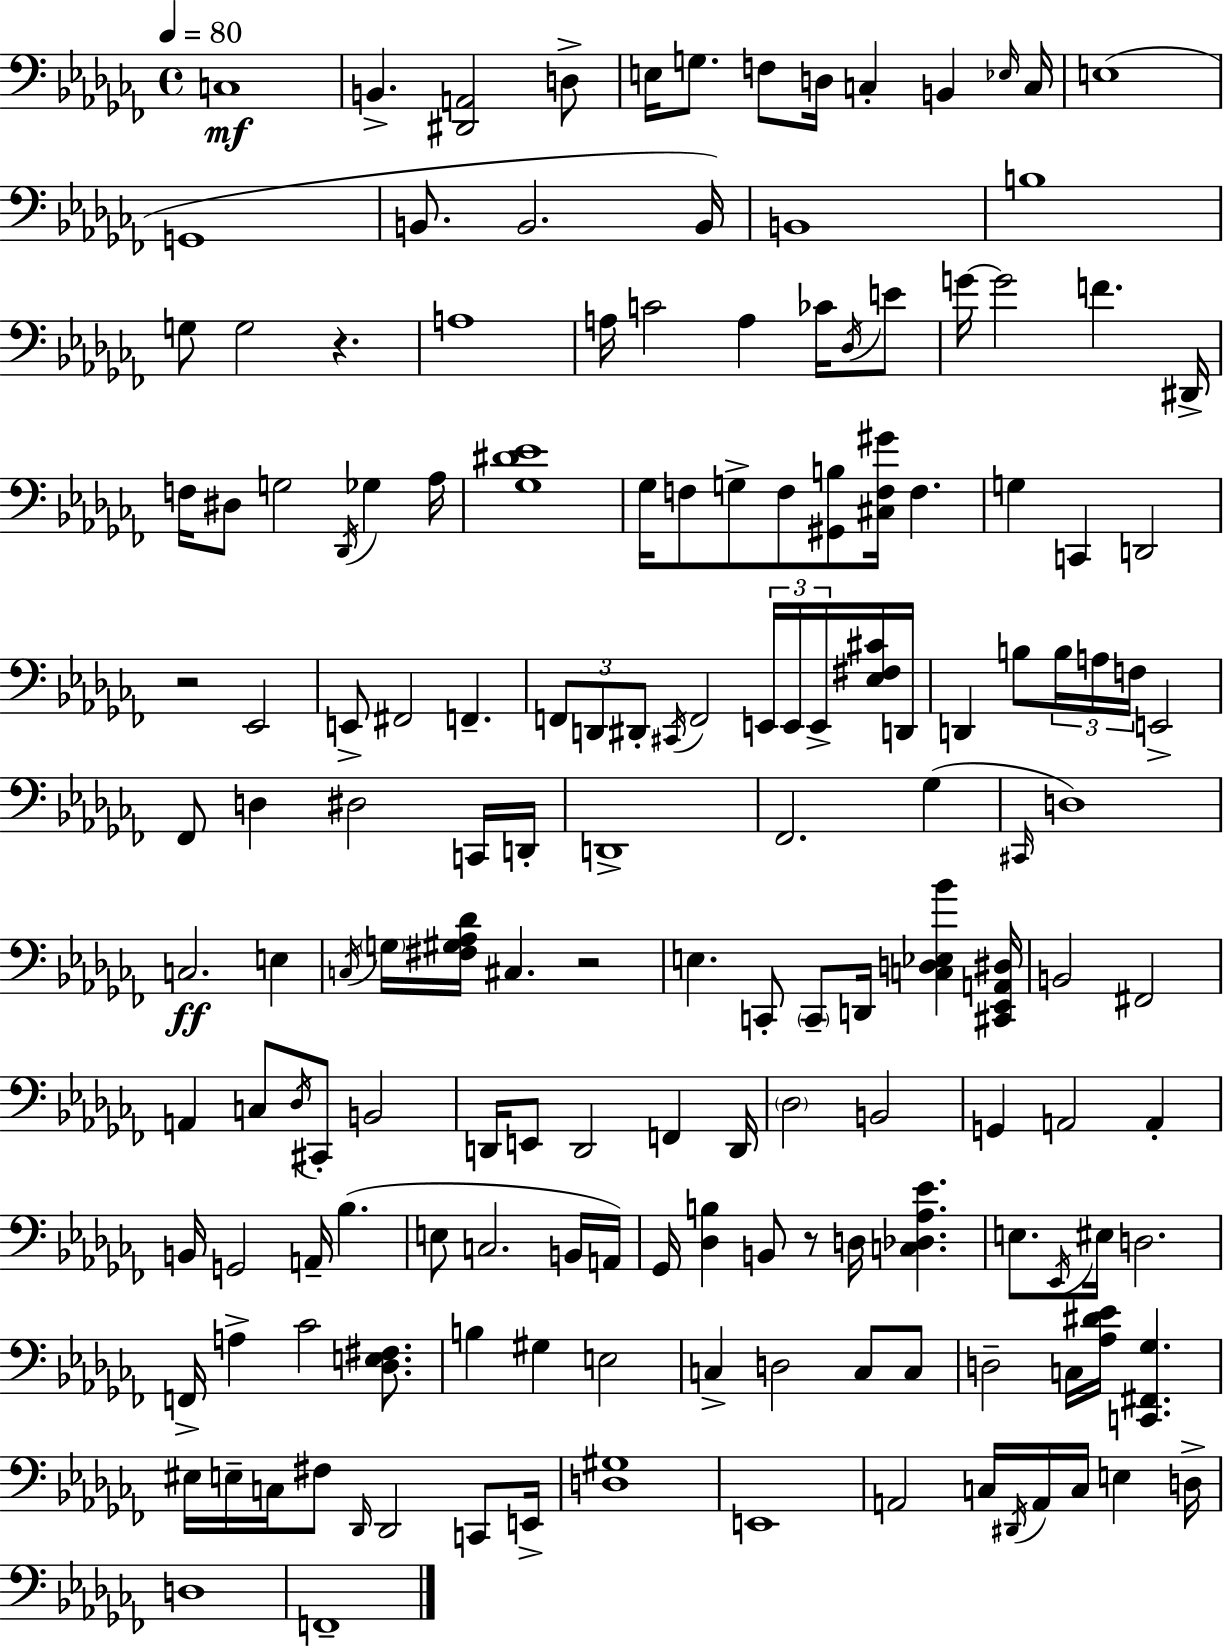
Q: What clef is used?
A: bass